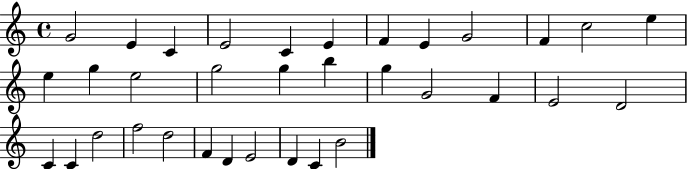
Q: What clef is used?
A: treble